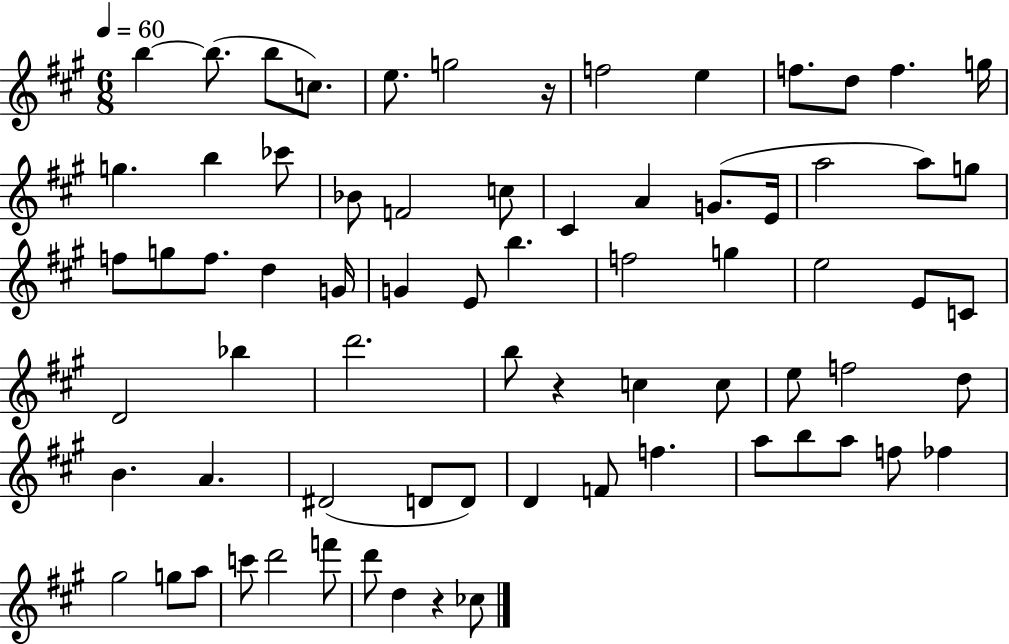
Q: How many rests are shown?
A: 3